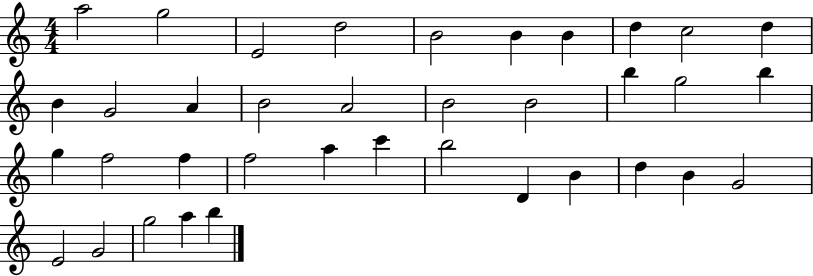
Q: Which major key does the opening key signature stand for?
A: C major